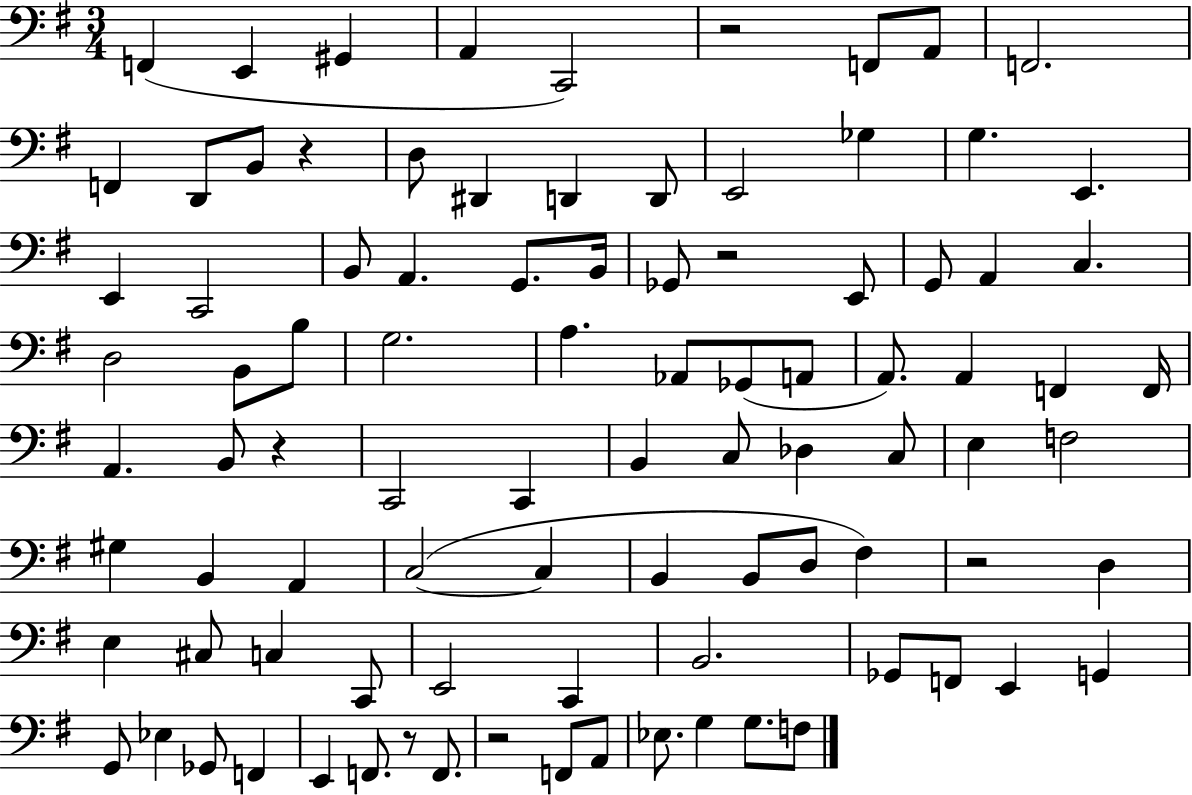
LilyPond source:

{
  \clef bass
  \numericTimeSignature
  \time 3/4
  \key g \major
  f,4( e,4 gis,4 | a,4 c,2) | r2 f,8 a,8 | f,2. | \break f,4 d,8 b,8 r4 | d8 dis,4 d,4 d,8 | e,2 ges4 | g4. e,4. | \break e,4 c,2 | b,8 a,4. g,8. b,16 | ges,8 r2 e,8 | g,8 a,4 c4. | \break d2 b,8 b8 | g2. | a4. aes,8 ges,8( a,8 | a,8.) a,4 f,4 f,16 | \break a,4. b,8 r4 | c,2 c,4 | b,4 c8 des4 c8 | e4 f2 | \break gis4 b,4 a,4 | c2~( c4 | b,4 b,8 d8 fis4) | r2 d4 | \break e4 cis8 c4 c,8 | e,2 c,4 | b,2. | ges,8 f,8 e,4 g,4 | \break g,8 ees4 ges,8 f,4 | e,4 f,8. r8 f,8. | r2 f,8 a,8 | ees8. g4 g8. f8 | \break \bar "|."
}